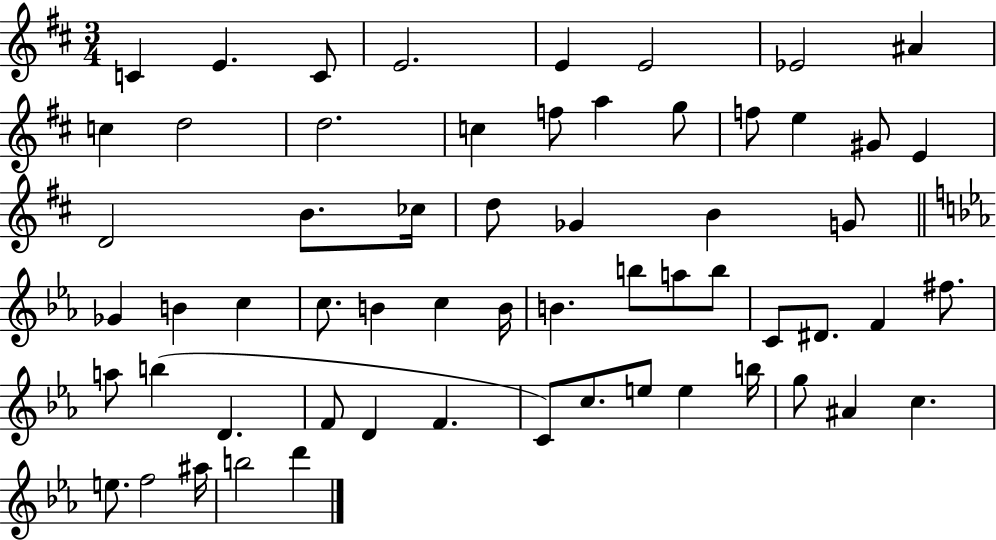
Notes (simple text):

C4/q E4/q. C4/e E4/h. E4/q E4/h Eb4/h A#4/q C5/q D5/h D5/h. C5/q F5/e A5/q G5/e F5/e E5/q G#4/e E4/q D4/h B4/e. Cb5/s D5/e Gb4/q B4/q G4/e Gb4/q B4/q C5/q C5/e. B4/q C5/q B4/s B4/q. B5/e A5/e B5/e C4/e D#4/e. F4/q F#5/e. A5/e B5/q D4/q. F4/e D4/q F4/q. C4/e C5/e. E5/e E5/q B5/s G5/e A#4/q C5/q. E5/e. F5/h A#5/s B5/h D6/q